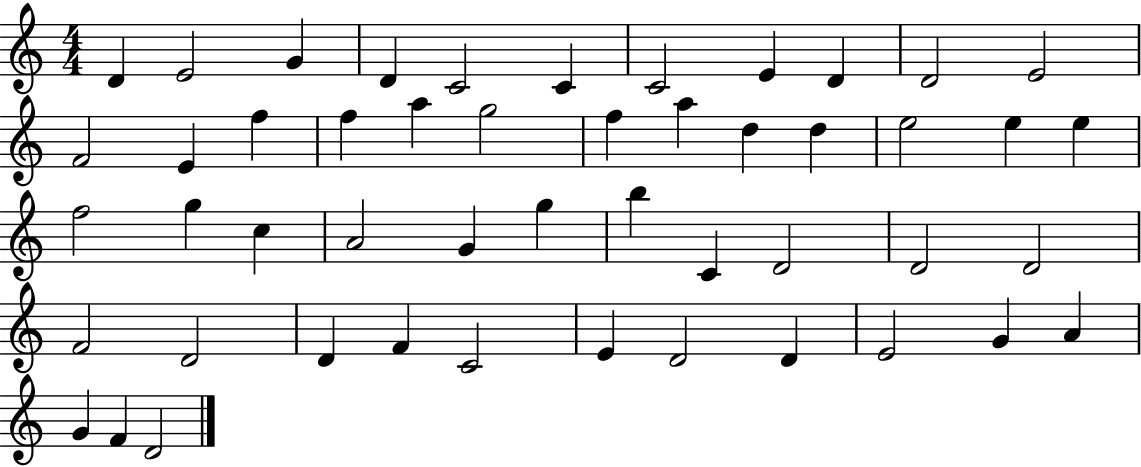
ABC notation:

X:1
T:
M:4/4
L:1/8
K:C
D2 E4 G2 | D2 C4 C2 | C4 E2 D2 | D4 E4 |
F4 E2 f2 | f2 a2 g4 | f2 a2 d2 d2 | e4 e2 e2 |
f4 g2 c2 | A4 G2 g2 | b2 C2 D4 | D4 D4 |
F4 D4 | D2 F2 C4 | E2 D4 D2 | E4 G2 A2 |
G2 F2 D4 |]